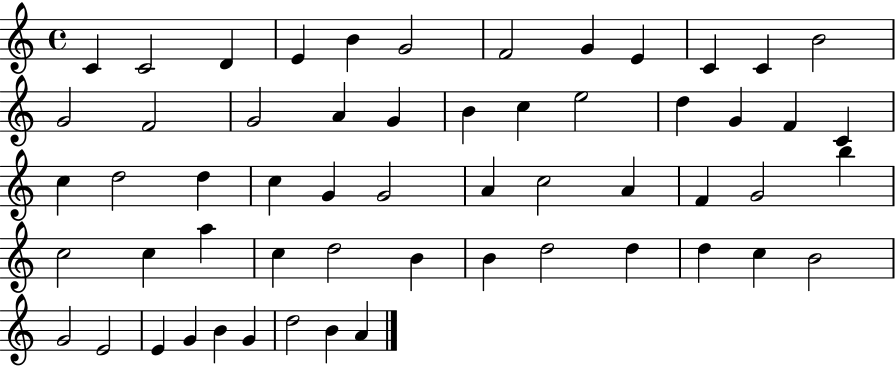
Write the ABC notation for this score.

X:1
T:
M:C
L:1/8
K:C
C2 C4 D2 | E2 B2 G4 | F4 G2 E2 | C2 C2 B4 |
G4 F4 | G4 A2 G2 | B2 c2 e4 | d2 G2 F2 C2 |
c2 d4 d2 | c2 G2 G4 | A2 c4 A2 | F2 G4 b2 |
c4 c2 a2 | c2 d4 B2 | B2 d4 d2 | d2 c2 B4 |
G4 E4 | E2 G2 B2 G2 | d4 B2 A2 |]